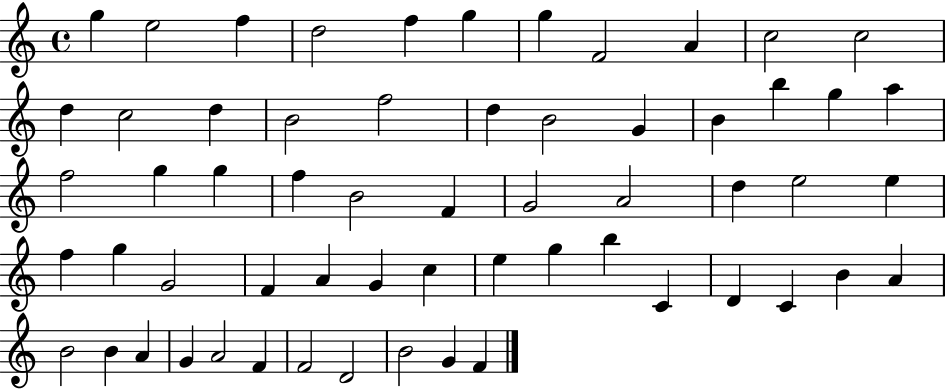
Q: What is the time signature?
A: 4/4